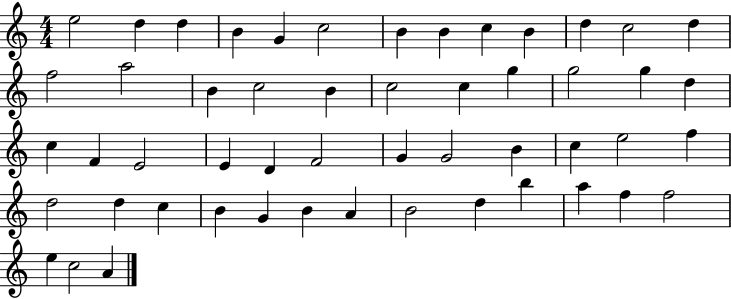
X:1
T:
M:4/4
L:1/8
K:C
e4 d2 d2 | B2 G2 c4 | B2 B2 c2 B2 | d2 c4 d2 |
f4 a4 | B2 c4 B2 | c4 c2 g2 | g4 g2 d2 |
c2 F2 E4 | E2 D2 F4 | G2 G4 B2 | c2 e4 f2 |
d4 d2 c2 | B2 G2 B2 A2 | B4 d2 b2 | a2 f2 f4 |
e2 c4 A2 |]